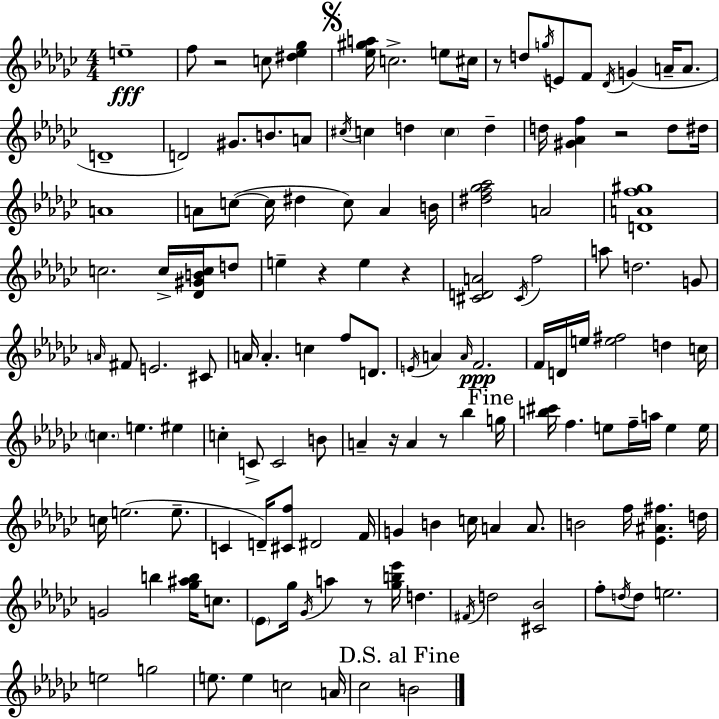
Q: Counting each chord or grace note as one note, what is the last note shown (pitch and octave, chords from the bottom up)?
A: B4